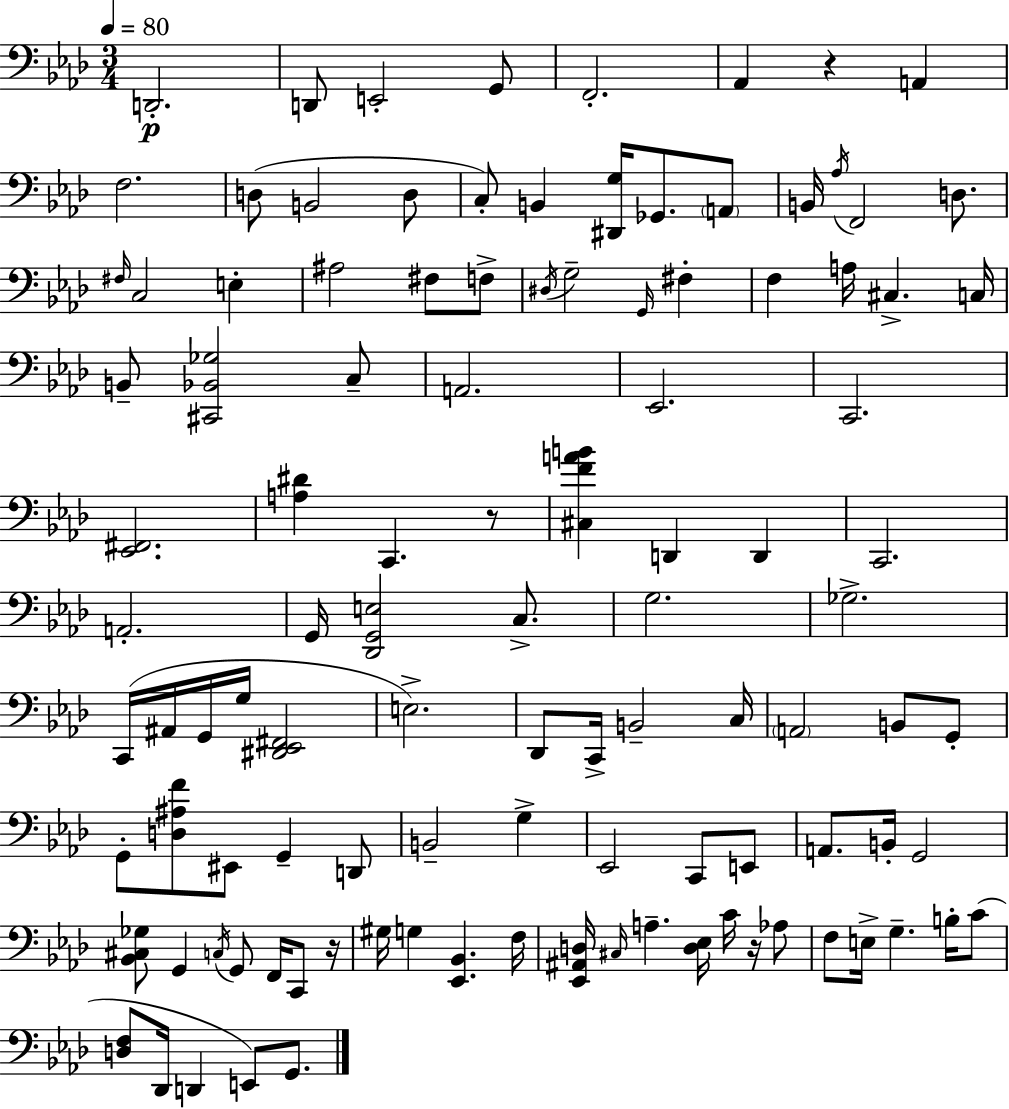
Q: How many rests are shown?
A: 4